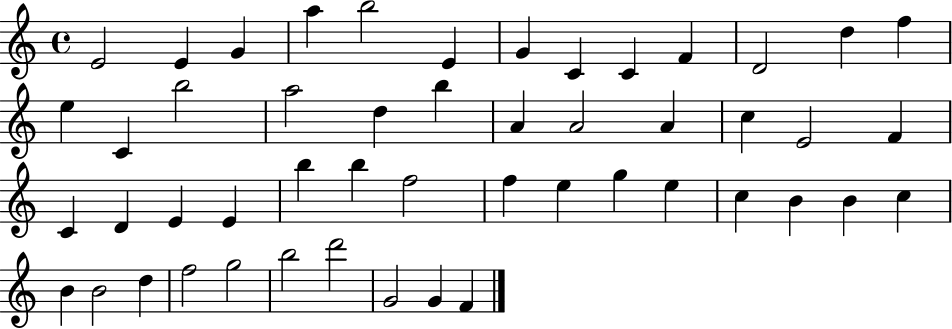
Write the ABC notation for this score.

X:1
T:
M:C
L:1/8
K:C
E4 E2 G2 | a2 b4 E2 | G2 C2 C2 F2 | D4 d2 f2 |
e2 C2 b4 | a4 d2 b2 | A2 A4 A2 | c2 E4 F2 |
C2 D2 E2 E2 | b2 b2 f4 | f2 e2 g2 e2 | c2 B2 B2 c2 |
B2 B4 d2 | f4 g4 | b4 d'4 | G4 G2 F2 |]